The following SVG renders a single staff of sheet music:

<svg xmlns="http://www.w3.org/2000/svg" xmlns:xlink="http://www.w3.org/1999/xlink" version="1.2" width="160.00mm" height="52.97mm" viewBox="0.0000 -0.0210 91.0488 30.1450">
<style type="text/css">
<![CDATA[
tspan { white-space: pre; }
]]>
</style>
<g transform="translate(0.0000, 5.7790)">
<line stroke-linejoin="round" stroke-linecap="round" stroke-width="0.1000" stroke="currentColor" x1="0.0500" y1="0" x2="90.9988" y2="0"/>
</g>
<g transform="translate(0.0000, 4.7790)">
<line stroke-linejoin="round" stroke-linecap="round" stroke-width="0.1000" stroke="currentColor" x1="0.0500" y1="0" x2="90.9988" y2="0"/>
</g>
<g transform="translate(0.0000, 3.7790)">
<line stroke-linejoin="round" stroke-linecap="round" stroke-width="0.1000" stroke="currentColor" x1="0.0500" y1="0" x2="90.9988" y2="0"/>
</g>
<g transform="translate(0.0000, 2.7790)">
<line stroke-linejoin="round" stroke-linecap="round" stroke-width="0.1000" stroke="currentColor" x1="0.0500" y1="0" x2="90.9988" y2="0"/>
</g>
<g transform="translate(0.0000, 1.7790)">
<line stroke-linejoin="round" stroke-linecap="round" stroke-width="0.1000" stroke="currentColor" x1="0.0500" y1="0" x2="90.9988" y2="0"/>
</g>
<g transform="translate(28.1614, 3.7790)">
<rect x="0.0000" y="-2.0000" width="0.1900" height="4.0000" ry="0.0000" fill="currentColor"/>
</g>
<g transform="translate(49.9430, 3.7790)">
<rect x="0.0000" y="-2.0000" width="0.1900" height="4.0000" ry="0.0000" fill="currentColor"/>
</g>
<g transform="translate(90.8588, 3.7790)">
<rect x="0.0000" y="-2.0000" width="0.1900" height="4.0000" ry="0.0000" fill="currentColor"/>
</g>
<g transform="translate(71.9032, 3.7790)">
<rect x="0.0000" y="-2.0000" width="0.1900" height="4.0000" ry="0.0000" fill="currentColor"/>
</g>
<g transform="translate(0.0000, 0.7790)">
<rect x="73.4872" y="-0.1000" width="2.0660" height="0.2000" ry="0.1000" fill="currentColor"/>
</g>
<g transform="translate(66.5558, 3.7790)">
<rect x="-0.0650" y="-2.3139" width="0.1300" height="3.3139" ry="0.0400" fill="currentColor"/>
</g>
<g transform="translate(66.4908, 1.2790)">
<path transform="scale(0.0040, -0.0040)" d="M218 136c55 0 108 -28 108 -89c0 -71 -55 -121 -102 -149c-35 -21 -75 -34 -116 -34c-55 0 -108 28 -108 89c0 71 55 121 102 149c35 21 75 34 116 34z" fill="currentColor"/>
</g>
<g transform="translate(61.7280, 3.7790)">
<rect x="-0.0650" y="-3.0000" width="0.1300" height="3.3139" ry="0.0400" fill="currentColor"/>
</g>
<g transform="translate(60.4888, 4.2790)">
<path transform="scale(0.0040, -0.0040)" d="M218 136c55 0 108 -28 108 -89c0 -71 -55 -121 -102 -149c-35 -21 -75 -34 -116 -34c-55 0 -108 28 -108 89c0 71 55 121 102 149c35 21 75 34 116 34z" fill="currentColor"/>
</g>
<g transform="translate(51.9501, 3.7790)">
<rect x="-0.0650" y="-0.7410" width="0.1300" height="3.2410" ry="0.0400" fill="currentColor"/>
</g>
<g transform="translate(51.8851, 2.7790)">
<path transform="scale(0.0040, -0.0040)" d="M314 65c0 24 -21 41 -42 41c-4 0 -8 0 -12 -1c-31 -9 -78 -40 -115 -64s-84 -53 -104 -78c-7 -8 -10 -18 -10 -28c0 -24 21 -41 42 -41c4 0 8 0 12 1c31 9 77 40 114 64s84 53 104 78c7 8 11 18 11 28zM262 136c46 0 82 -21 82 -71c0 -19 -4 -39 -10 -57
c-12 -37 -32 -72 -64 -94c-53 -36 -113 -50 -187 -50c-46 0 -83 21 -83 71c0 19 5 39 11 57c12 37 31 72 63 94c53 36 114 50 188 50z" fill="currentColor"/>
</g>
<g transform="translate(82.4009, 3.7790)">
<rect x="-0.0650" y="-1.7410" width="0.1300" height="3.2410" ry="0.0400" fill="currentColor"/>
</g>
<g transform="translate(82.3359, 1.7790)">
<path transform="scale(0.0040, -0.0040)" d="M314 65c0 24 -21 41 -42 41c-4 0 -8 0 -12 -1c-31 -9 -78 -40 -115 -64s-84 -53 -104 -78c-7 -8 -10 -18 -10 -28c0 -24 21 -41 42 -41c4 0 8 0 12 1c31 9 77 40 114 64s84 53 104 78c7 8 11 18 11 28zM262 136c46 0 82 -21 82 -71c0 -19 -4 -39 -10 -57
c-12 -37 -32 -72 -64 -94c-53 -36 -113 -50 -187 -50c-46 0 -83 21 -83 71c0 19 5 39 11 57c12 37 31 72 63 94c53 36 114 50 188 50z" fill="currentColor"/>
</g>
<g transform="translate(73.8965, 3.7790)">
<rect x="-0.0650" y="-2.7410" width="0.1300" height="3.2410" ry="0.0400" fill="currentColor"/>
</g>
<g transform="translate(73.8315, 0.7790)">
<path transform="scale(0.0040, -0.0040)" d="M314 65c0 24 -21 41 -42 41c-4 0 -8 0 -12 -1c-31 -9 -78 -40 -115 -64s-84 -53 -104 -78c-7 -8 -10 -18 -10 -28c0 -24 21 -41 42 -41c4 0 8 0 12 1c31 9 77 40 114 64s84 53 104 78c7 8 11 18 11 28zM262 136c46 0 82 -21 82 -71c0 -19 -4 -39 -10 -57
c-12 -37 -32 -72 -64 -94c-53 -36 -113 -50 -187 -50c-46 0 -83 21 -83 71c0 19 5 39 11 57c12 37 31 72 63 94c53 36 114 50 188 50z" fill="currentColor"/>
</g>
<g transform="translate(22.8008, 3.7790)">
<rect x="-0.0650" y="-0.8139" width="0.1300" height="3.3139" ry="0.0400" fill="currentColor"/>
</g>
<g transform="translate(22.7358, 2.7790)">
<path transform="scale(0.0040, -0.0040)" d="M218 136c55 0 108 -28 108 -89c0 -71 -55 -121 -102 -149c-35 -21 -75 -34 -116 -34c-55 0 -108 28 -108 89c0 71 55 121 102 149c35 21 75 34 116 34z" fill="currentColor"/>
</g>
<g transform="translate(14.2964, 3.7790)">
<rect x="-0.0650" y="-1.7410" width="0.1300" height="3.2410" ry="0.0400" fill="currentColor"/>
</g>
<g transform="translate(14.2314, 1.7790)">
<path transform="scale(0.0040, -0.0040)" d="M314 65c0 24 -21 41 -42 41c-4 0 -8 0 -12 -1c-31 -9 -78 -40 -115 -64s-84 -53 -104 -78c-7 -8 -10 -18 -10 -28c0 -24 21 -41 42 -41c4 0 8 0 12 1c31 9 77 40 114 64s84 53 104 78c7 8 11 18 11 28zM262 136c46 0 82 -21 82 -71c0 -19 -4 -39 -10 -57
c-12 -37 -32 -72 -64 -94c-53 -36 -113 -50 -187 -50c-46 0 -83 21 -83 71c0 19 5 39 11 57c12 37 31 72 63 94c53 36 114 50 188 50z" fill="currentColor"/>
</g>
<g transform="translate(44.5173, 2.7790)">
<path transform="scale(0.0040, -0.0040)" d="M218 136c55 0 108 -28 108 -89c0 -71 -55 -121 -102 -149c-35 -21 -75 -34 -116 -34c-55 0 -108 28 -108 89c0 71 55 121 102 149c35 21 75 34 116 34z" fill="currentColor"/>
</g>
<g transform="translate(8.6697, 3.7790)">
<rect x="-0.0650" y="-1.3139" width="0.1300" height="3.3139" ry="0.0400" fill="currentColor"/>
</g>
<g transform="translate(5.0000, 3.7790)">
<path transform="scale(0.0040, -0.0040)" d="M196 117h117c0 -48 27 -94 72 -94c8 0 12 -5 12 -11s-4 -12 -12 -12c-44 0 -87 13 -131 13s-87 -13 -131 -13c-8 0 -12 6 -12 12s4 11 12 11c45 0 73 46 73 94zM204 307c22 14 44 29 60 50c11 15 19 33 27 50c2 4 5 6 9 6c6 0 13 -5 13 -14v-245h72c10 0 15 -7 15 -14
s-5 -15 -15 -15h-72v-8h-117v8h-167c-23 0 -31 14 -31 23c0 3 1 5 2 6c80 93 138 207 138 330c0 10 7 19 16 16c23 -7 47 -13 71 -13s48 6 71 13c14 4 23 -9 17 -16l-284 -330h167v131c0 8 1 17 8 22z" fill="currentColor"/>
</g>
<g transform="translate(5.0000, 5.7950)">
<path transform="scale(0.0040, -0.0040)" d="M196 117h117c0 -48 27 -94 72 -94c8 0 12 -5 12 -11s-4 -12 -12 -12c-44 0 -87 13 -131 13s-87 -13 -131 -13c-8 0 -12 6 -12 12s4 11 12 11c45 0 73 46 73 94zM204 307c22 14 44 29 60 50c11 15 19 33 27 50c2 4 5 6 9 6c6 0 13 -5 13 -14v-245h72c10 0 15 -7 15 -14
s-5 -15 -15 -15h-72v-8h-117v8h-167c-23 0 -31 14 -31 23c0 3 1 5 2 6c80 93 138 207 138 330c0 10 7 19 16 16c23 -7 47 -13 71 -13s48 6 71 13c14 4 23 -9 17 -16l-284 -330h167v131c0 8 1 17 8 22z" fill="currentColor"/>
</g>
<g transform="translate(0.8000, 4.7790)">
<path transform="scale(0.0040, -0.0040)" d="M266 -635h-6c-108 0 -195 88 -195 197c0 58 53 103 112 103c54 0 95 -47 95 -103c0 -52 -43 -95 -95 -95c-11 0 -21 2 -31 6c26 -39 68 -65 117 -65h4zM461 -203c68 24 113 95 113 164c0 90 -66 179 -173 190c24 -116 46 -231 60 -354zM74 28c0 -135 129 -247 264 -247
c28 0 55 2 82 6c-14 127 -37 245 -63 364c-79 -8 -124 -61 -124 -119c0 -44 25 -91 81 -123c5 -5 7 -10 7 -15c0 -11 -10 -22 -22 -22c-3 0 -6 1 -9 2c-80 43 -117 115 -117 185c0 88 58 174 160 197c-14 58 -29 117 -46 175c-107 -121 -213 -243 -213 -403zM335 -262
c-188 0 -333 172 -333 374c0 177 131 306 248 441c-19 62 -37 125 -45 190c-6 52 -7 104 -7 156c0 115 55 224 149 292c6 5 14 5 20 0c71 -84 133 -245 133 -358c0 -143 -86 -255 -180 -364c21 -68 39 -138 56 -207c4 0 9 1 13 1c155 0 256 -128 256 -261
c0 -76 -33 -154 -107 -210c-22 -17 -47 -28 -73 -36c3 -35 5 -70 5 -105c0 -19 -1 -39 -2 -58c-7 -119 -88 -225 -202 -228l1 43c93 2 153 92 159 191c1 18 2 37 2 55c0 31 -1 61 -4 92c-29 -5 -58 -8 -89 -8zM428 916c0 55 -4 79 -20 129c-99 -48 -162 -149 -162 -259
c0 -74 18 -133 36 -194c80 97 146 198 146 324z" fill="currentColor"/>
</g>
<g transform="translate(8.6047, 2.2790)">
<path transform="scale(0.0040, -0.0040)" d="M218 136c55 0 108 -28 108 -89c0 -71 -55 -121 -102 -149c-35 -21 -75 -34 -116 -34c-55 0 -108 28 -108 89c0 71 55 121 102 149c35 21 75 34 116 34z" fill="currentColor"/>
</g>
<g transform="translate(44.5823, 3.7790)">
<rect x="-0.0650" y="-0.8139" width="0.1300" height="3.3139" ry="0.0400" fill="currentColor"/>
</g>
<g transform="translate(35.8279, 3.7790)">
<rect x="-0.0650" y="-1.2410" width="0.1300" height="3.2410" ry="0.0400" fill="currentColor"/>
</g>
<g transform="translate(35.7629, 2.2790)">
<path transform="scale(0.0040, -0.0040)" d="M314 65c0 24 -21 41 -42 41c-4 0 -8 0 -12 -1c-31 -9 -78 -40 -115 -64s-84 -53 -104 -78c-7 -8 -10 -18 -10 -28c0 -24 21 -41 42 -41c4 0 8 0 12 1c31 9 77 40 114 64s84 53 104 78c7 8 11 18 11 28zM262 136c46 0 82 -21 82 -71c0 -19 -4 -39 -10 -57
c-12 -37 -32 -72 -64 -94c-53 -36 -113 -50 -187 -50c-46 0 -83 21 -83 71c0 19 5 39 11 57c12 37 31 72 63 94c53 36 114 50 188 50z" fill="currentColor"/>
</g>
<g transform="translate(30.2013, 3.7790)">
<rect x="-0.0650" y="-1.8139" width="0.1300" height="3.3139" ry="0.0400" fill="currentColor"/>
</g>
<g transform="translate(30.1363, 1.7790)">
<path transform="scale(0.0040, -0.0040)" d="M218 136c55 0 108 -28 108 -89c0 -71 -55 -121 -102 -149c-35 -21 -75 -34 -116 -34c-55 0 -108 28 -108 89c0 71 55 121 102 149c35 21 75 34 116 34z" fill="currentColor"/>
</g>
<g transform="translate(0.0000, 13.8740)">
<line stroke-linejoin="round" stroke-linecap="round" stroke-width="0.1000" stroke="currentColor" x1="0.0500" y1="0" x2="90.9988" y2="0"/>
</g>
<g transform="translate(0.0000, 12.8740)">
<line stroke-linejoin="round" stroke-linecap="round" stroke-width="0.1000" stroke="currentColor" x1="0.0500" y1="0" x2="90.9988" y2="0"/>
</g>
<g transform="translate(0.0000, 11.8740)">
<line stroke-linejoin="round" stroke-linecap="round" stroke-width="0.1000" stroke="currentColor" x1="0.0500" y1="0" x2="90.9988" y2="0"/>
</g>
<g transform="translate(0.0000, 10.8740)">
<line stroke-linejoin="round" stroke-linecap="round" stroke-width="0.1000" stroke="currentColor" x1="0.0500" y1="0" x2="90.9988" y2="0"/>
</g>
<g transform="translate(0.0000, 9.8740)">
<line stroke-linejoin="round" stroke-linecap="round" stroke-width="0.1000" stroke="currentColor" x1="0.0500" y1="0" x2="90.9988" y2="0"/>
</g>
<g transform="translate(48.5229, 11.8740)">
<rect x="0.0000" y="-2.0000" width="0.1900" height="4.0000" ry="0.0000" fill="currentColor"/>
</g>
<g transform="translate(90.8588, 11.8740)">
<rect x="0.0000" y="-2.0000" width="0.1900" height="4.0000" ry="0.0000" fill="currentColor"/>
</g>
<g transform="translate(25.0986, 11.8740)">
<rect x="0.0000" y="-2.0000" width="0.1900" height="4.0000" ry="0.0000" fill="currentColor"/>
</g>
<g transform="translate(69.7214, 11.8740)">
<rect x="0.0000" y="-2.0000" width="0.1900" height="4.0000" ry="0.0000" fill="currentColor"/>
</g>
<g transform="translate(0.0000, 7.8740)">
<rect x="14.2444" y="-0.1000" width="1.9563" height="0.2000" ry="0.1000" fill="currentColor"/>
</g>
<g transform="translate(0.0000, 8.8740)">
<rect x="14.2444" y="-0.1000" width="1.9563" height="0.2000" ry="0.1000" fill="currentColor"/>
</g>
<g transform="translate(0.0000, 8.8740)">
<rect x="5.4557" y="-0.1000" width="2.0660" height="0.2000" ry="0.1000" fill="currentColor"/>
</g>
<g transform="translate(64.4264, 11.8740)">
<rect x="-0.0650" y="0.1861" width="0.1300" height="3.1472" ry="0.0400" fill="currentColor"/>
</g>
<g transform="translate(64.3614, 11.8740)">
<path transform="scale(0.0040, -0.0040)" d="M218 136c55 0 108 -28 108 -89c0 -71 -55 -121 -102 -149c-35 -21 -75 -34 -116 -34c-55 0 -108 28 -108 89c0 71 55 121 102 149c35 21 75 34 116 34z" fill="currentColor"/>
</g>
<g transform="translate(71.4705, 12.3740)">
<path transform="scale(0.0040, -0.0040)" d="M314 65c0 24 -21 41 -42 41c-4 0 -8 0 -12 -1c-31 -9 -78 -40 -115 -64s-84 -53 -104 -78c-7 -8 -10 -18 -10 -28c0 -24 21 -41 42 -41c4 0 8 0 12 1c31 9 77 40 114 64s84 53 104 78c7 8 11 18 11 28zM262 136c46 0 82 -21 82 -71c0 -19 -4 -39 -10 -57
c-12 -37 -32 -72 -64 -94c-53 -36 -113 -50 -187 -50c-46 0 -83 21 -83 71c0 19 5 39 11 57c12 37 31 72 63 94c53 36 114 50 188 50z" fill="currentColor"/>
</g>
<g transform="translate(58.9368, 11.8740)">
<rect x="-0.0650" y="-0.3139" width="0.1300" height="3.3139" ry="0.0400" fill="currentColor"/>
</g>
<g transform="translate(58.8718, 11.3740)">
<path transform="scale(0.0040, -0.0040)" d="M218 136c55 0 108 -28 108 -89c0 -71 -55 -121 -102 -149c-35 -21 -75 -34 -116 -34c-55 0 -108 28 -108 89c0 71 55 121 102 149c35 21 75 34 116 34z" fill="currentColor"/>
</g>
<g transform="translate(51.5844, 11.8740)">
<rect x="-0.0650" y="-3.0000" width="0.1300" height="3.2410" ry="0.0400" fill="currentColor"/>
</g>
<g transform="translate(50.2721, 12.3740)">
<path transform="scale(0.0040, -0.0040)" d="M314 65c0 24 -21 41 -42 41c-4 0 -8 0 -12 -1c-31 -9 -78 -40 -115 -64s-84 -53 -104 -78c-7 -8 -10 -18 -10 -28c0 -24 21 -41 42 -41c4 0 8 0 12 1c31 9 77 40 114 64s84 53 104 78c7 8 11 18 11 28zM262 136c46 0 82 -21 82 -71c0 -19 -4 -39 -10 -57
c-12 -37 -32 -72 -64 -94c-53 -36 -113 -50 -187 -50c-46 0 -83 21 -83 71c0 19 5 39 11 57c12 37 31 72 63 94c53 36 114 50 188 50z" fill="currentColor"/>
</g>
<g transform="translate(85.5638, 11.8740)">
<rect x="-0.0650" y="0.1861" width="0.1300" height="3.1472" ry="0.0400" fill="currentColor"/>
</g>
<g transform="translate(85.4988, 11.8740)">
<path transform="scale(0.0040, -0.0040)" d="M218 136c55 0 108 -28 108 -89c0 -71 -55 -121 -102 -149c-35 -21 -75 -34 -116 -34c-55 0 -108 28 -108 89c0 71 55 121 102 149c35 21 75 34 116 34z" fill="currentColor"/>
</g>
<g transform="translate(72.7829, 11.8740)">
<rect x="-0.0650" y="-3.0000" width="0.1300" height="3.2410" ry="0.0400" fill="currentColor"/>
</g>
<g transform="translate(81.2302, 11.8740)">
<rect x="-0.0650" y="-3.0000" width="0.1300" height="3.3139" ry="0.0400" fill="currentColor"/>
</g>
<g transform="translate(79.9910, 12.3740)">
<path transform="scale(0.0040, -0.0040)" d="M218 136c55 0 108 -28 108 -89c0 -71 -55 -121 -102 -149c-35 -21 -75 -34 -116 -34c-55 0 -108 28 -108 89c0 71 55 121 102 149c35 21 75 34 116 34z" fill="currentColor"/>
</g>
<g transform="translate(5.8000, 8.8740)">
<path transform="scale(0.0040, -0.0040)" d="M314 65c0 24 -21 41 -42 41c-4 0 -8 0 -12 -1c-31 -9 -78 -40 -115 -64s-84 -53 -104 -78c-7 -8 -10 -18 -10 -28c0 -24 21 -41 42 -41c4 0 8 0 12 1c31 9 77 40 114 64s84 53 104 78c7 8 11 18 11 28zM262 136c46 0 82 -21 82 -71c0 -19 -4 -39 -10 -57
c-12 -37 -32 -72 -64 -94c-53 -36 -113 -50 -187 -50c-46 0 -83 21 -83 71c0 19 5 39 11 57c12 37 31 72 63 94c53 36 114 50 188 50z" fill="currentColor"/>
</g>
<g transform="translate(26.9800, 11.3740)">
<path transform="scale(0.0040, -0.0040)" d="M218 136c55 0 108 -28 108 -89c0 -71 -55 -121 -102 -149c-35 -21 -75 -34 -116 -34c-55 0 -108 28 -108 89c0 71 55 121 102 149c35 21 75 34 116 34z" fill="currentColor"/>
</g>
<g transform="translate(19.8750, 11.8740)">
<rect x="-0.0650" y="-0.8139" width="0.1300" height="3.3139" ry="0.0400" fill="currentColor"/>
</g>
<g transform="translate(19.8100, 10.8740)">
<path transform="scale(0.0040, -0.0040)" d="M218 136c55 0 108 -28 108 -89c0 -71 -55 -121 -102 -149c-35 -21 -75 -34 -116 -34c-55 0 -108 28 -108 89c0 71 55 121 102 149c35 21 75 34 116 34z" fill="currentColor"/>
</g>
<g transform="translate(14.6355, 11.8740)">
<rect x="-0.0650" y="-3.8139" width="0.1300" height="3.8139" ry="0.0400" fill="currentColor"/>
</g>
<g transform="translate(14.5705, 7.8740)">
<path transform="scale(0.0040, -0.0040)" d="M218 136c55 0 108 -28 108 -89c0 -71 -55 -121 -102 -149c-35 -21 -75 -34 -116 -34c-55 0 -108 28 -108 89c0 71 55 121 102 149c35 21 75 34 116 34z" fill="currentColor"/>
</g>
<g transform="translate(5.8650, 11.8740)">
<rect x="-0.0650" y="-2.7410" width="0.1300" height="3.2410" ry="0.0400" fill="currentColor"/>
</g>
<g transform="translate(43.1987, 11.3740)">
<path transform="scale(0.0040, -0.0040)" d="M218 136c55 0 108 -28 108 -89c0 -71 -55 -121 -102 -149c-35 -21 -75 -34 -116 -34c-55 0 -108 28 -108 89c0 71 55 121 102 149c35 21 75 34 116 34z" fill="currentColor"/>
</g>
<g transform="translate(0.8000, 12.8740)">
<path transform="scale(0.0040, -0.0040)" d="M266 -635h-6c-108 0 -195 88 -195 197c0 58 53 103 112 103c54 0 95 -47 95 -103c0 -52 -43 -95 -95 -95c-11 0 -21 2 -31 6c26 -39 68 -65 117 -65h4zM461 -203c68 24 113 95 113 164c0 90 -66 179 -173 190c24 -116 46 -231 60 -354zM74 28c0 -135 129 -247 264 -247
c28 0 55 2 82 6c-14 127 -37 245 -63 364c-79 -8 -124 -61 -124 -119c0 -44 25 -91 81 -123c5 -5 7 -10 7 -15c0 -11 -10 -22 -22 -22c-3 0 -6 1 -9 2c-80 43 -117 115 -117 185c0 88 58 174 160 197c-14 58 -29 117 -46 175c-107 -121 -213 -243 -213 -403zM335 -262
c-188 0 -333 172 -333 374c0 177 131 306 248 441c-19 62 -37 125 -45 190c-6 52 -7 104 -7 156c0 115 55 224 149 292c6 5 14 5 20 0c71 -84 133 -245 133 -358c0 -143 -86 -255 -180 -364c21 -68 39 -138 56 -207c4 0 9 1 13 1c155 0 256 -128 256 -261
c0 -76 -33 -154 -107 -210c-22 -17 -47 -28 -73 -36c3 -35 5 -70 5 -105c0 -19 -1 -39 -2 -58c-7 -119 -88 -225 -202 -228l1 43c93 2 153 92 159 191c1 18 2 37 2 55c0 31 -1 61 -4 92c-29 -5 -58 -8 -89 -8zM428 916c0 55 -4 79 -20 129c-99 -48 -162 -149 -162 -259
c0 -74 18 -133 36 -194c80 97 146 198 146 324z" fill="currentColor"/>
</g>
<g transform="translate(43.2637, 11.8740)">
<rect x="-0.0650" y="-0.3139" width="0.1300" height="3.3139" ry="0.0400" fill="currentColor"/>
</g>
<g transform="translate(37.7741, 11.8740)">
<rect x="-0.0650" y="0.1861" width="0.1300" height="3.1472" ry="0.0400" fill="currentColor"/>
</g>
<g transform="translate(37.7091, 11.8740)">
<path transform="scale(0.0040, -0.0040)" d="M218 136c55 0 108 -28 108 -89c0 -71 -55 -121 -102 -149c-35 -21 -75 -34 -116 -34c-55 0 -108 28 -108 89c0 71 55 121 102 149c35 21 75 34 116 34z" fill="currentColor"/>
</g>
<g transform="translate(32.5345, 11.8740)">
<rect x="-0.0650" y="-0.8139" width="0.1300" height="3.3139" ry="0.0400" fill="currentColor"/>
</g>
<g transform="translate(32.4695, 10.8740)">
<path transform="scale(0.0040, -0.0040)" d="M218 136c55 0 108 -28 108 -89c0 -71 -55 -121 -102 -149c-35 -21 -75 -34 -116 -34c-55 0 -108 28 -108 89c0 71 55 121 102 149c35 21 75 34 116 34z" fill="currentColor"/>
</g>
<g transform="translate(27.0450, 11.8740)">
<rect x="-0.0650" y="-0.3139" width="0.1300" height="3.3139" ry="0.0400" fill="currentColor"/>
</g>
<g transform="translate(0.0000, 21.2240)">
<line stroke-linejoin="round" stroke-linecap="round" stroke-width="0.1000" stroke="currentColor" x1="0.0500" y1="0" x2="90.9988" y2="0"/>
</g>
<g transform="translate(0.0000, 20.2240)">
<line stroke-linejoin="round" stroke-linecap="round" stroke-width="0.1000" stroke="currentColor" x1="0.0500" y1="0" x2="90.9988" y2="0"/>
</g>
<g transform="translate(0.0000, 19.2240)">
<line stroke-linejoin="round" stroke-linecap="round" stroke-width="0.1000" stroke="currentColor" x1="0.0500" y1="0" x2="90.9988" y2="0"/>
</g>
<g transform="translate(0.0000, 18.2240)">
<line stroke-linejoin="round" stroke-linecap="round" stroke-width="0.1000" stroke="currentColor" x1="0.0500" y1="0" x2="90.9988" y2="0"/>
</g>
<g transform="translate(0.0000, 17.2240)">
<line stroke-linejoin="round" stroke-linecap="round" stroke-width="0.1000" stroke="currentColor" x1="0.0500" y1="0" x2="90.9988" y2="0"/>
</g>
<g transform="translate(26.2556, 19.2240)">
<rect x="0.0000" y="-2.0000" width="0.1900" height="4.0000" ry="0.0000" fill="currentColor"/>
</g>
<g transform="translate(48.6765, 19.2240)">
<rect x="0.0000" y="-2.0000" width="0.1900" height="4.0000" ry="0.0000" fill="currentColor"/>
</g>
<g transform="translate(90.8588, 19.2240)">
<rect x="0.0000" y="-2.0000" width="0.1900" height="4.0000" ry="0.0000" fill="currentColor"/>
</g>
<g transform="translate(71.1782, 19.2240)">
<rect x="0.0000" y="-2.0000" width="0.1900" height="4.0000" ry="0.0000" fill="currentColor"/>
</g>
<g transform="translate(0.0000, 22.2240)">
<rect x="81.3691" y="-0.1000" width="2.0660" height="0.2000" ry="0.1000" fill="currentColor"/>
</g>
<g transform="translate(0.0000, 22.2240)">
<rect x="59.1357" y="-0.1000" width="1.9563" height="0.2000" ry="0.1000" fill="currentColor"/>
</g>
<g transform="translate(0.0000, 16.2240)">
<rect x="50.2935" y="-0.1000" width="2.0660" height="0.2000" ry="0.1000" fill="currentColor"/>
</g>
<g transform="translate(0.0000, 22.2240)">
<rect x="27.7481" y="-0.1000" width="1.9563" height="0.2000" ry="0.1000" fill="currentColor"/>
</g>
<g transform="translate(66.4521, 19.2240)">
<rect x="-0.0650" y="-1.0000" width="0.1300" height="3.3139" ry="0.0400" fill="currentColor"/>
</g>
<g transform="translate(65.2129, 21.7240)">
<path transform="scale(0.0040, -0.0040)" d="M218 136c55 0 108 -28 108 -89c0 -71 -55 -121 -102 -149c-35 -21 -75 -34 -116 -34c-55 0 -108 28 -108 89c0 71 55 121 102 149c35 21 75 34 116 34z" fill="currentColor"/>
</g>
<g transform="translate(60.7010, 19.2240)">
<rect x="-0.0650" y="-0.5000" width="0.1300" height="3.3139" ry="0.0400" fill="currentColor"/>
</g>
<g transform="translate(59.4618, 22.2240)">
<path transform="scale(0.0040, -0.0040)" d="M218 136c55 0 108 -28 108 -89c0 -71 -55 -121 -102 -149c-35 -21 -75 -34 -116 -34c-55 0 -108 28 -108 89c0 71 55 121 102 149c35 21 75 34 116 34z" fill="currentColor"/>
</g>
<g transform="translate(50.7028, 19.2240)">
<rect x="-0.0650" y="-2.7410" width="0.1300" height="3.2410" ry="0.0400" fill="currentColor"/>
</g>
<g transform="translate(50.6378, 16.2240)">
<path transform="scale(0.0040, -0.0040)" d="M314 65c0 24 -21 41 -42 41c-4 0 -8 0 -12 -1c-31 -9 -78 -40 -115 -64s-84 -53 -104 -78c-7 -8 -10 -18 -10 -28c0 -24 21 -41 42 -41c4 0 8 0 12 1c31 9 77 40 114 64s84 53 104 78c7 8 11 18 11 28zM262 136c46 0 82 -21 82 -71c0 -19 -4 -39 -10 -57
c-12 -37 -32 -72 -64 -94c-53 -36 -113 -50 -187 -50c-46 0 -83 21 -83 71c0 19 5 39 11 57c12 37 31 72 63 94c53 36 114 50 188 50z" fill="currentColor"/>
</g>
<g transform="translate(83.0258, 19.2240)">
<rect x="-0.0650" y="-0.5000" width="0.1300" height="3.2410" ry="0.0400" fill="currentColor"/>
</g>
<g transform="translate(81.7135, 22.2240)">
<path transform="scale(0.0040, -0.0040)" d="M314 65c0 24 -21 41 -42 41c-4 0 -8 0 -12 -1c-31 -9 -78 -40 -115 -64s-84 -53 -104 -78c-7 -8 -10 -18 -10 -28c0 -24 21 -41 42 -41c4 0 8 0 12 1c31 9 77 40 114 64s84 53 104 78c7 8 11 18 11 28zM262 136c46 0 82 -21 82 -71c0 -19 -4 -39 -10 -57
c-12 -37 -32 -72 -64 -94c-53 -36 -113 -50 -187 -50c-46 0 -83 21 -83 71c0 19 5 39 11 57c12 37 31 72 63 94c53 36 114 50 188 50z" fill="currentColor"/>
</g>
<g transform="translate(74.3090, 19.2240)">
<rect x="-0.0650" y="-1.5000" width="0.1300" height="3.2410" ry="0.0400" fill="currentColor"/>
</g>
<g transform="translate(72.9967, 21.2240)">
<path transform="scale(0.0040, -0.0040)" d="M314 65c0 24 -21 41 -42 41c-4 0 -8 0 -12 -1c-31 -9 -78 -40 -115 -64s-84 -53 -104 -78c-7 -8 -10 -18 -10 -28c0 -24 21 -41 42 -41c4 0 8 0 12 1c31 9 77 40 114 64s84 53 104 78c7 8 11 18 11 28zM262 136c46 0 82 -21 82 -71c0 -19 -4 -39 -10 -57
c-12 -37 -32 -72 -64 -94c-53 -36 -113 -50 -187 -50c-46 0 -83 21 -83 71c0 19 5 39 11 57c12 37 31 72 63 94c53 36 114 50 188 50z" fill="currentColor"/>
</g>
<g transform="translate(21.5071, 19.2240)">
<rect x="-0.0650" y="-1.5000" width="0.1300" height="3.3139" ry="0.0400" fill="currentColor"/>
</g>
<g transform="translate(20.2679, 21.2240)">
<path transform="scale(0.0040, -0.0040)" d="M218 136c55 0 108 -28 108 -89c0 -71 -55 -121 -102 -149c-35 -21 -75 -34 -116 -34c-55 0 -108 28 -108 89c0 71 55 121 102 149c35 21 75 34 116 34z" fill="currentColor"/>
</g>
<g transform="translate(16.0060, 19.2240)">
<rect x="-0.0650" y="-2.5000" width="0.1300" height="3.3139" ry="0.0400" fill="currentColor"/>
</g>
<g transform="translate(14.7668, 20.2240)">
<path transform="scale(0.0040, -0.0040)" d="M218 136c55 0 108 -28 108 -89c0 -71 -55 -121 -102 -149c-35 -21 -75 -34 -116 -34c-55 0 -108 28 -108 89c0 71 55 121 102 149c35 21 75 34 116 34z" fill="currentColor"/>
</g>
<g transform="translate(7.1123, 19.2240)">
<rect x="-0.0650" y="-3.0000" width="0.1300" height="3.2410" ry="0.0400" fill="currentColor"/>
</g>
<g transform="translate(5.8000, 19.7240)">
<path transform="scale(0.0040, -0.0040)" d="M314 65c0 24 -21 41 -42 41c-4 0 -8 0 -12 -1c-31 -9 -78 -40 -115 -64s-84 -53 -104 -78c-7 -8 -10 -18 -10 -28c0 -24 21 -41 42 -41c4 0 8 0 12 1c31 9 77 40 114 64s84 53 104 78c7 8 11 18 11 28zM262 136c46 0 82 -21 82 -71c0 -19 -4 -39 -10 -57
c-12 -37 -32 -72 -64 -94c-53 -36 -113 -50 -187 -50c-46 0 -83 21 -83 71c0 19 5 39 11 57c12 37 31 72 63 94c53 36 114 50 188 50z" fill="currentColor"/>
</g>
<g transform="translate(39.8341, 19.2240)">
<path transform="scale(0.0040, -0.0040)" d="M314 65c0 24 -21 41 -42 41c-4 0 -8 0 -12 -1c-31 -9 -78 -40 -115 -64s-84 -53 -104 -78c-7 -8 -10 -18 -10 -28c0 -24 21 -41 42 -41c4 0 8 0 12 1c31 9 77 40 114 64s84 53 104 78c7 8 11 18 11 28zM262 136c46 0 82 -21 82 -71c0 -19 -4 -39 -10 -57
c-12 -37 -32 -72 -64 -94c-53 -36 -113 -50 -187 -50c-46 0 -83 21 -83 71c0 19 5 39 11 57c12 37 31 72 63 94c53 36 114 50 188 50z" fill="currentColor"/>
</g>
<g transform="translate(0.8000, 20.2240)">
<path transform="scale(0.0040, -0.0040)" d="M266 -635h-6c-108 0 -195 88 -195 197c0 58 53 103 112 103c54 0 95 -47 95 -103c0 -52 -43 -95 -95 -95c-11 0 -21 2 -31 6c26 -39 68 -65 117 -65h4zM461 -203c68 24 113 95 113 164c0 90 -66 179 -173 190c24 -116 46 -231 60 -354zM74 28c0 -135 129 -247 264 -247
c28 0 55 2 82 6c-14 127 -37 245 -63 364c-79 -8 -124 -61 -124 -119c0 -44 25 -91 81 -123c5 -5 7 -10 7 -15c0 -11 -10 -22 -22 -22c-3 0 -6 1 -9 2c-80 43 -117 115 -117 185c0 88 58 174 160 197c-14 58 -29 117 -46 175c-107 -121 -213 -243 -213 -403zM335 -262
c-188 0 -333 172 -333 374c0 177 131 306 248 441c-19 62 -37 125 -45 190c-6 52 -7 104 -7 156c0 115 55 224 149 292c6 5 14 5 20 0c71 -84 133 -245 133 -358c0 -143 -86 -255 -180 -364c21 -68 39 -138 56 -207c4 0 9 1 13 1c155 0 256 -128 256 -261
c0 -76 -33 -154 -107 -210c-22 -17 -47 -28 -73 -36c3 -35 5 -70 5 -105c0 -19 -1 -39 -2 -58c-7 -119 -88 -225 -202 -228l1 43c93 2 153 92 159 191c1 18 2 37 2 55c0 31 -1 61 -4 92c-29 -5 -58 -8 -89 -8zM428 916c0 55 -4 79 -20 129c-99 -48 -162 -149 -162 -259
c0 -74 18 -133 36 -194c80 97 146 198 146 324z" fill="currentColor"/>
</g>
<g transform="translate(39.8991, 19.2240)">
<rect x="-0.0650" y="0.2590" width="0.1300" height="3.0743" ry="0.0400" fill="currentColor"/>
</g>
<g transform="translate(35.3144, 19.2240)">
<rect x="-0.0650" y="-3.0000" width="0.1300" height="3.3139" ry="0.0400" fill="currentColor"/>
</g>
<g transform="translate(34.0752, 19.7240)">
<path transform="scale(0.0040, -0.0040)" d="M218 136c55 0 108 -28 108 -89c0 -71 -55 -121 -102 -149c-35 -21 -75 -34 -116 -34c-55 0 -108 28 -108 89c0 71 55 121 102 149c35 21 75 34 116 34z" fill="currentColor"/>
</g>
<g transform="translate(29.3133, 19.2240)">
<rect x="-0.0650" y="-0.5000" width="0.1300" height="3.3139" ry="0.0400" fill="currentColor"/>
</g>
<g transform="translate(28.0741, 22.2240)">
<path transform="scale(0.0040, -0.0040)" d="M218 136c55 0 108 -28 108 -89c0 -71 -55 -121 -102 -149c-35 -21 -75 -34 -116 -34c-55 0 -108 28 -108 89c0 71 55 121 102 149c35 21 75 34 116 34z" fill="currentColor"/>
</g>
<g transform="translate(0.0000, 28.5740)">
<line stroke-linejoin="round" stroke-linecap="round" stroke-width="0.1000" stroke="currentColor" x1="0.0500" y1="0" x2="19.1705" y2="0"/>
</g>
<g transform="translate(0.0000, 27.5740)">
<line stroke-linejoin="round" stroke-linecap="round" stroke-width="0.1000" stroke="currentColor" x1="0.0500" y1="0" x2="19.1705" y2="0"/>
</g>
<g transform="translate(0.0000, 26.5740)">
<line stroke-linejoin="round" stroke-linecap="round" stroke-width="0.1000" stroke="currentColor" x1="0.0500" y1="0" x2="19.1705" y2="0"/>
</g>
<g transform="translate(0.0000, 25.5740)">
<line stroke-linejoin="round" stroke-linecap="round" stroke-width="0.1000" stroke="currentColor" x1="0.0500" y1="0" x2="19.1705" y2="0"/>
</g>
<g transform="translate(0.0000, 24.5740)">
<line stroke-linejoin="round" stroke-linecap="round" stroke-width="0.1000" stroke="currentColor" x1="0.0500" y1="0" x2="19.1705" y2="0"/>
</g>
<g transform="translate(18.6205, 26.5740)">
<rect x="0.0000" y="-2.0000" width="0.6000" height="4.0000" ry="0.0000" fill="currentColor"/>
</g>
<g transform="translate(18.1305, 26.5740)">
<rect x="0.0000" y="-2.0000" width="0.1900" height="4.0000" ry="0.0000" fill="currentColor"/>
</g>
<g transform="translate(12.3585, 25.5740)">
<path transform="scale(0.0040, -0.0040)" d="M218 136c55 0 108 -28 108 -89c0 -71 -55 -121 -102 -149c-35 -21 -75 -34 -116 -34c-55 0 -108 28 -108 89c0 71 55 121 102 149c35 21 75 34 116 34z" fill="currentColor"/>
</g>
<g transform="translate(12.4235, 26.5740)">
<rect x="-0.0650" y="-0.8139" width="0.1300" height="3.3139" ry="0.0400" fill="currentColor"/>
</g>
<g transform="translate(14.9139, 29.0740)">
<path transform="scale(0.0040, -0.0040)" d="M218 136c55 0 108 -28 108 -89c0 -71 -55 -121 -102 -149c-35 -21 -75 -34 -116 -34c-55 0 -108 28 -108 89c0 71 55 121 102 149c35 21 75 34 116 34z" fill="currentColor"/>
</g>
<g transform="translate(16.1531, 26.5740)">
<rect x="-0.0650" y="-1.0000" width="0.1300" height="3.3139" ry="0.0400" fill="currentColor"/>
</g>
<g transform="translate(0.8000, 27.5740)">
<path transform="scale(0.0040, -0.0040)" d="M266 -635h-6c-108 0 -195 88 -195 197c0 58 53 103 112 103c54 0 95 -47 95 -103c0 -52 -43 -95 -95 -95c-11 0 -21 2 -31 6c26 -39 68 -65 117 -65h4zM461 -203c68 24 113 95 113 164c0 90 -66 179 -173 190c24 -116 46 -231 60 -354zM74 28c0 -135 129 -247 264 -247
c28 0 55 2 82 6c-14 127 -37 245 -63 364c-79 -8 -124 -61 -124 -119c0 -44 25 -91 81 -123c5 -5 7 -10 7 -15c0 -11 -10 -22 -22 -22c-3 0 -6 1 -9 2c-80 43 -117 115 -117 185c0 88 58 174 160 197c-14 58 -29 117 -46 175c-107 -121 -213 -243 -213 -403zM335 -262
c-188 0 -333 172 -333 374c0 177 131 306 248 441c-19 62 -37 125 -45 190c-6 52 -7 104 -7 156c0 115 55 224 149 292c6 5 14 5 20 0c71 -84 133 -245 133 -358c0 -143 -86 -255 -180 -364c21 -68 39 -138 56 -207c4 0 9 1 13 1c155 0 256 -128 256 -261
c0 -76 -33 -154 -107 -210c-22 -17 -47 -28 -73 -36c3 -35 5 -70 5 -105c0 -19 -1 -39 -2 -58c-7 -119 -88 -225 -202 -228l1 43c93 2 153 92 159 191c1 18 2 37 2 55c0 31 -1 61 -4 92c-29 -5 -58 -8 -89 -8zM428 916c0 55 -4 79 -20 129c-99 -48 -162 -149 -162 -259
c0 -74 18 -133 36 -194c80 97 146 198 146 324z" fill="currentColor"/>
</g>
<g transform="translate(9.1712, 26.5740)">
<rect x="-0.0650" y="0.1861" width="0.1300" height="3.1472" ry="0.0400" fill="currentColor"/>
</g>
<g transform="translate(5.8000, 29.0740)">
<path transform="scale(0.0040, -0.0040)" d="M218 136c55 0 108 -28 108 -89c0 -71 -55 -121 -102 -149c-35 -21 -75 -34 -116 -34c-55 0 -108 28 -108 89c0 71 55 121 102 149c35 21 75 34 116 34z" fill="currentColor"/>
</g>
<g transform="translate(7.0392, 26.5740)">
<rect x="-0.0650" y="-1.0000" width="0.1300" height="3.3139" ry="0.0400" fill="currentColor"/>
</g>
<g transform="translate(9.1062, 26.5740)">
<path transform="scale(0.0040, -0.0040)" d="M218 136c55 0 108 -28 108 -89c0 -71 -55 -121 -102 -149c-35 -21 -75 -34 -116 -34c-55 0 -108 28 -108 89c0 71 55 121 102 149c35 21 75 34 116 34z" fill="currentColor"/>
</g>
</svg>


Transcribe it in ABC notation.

X:1
T:
M:4/4
L:1/8
K:C
e2 f4 d2 | f2 e4 d2 | d4 A2 g2 | a4 f4 |
a4 c'2 d2 | c2 d2 B2 c2 | A4 c2 B2 | A4 A2 B2 |
A4 G2 E2 | C2 A2 B4 | a4 C2 D2 | E4 C4 |
D2 B2 d2 D2 |]